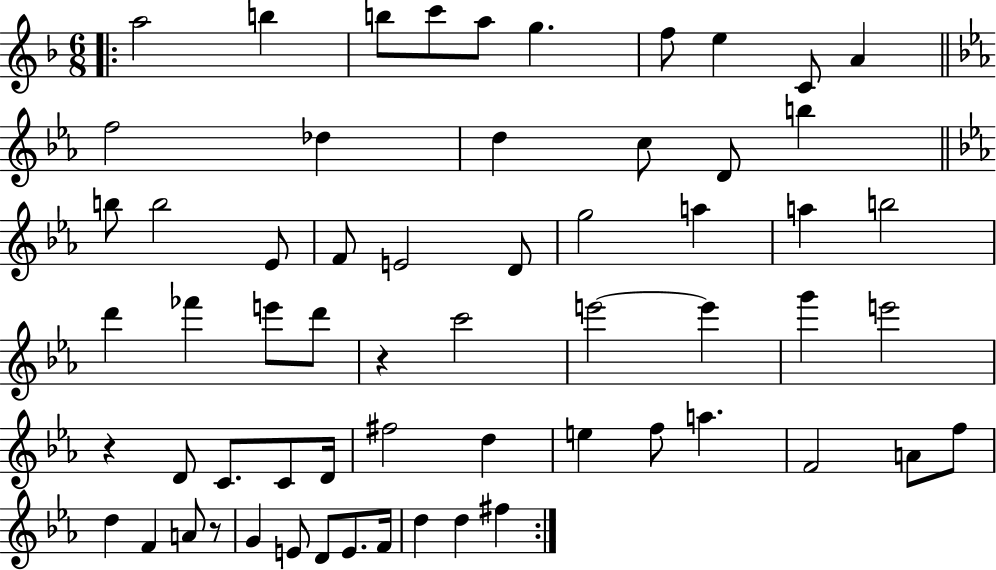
A5/h B5/q B5/e C6/e A5/e G5/q. F5/e E5/q C4/e A4/q F5/h Db5/q D5/q C5/e D4/e B5/q B5/e B5/h Eb4/e F4/e E4/h D4/e G5/h A5/q A5/q B5/h D6/q Fb6/q E6/e D6/e R/q C6/h E6/h E6/q G6/q E6/h R/q D4/e C4/e. C4/e D4/s F#5/h D5/q E5/q F5/e A5/q. F4/h A4/e F5/e D5/q F4/q A4/e R/e G4/q E4/e D4/e E4/e. F4/s D5/q D5/q F#5/q